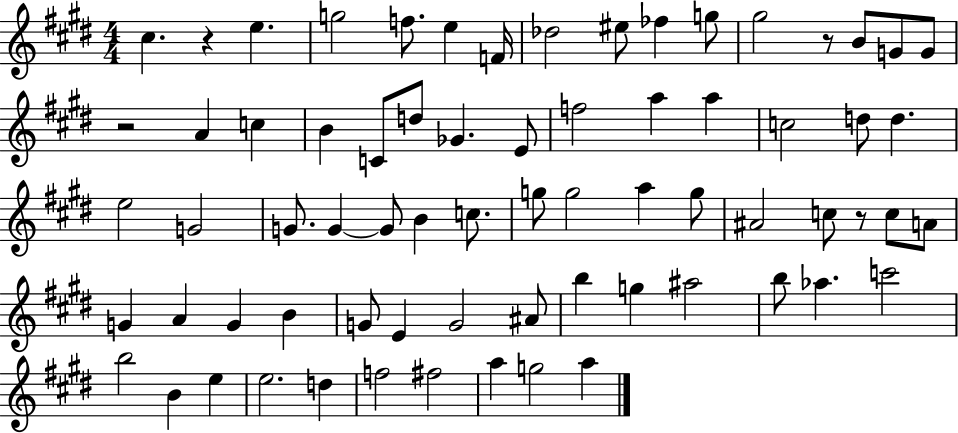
C#5/q. R/q E5/q. G5/h F5/e. E5/q F4/s Db5/h E#5/e Fb5/q G5/e G#5/h R/e B4/e G4/e G4/e R/h A4/q C5/q B4/q C4/e D5/e Gb4/q. E4/e F5/h A5/q A5/q C5/h D5/e D5/q. E5/h G4/h G4/e. G4/q G4/e B4/q C5/e. G5/e G5/h A5/q G5/e A#4/h C5/e R/e C5/e A4/e G4/q A4/q G4/q B4/q G4/e E4/q G4/h A#4/e B5/q G5/q A#5/h B5/e Ab5/q. C6/h B5/h B4/q E5/q E5/h. D5/q F5/h F#5/h A5/q G5/h A5/q